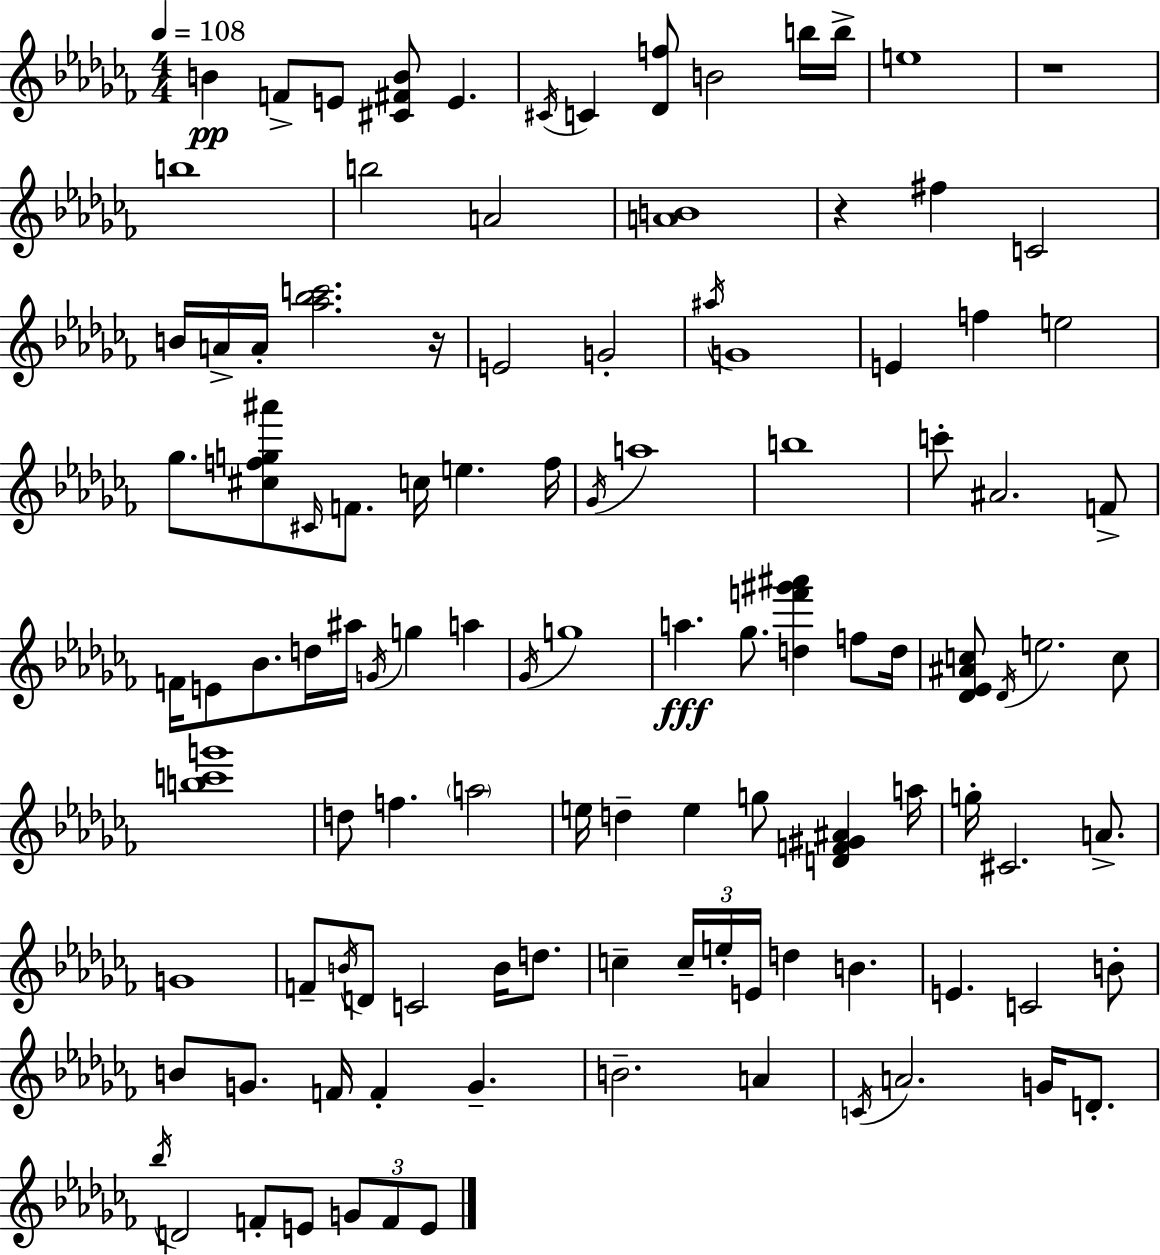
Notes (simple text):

B4/q F4/e E4/e [C#4,F#4,B4]/e E4/q. {C#4/s} C4/q [Db4,F5]/e B4/h B5/s B5/s E5/w R/w B5/w B5/h A4/h [A4,B4]/w R/q F#5/q C4/h B4/s A4/s A4/s [Ab5,Bb5,C6]/h. R/s E4/h G4/h {A#5/s} G4/w E4/q F5/q E5/h Gb5/e. [C#5,F5,G5,A#6]/e {C#4/s} F4/e. C5/s E5/q. F5/s {Gb4/s} A5/w B5/w C6/e A#4/h. F4/e F4/s E4/e Bb4/e. D5/s A#5/s {G4/s} G5/q A5/q {Gb4/s} G5/w A5/q. Gb5/e. [D5,F6,G#6,A#6]/q F5/e D5/s [Db4,Eb4,A#4,C5]/e {Db4/s} E5/h. C5/e [B5,C6,G6]/w D5/e F5/q. A5/h E5/s D5/q E5/q G5/e [D4,F4,G#4,A#4]/q A5/s G5/s C#4/h. A4/e. G4/w F4/e {B4/s} D4/e C4/h B4/s D5/e. C5/q 3(C5/s E5/s E4/s) D5/q B4/q. E4/q. C4/h B4/e B4/e G4/e. F4/s F4/q G4/q. B4/h. A4/q {C4/s} A4/h. G4/s D4/e. {Bb5/s} D4/h F4/e E4/e 3(G4/e F4/e E4/e)